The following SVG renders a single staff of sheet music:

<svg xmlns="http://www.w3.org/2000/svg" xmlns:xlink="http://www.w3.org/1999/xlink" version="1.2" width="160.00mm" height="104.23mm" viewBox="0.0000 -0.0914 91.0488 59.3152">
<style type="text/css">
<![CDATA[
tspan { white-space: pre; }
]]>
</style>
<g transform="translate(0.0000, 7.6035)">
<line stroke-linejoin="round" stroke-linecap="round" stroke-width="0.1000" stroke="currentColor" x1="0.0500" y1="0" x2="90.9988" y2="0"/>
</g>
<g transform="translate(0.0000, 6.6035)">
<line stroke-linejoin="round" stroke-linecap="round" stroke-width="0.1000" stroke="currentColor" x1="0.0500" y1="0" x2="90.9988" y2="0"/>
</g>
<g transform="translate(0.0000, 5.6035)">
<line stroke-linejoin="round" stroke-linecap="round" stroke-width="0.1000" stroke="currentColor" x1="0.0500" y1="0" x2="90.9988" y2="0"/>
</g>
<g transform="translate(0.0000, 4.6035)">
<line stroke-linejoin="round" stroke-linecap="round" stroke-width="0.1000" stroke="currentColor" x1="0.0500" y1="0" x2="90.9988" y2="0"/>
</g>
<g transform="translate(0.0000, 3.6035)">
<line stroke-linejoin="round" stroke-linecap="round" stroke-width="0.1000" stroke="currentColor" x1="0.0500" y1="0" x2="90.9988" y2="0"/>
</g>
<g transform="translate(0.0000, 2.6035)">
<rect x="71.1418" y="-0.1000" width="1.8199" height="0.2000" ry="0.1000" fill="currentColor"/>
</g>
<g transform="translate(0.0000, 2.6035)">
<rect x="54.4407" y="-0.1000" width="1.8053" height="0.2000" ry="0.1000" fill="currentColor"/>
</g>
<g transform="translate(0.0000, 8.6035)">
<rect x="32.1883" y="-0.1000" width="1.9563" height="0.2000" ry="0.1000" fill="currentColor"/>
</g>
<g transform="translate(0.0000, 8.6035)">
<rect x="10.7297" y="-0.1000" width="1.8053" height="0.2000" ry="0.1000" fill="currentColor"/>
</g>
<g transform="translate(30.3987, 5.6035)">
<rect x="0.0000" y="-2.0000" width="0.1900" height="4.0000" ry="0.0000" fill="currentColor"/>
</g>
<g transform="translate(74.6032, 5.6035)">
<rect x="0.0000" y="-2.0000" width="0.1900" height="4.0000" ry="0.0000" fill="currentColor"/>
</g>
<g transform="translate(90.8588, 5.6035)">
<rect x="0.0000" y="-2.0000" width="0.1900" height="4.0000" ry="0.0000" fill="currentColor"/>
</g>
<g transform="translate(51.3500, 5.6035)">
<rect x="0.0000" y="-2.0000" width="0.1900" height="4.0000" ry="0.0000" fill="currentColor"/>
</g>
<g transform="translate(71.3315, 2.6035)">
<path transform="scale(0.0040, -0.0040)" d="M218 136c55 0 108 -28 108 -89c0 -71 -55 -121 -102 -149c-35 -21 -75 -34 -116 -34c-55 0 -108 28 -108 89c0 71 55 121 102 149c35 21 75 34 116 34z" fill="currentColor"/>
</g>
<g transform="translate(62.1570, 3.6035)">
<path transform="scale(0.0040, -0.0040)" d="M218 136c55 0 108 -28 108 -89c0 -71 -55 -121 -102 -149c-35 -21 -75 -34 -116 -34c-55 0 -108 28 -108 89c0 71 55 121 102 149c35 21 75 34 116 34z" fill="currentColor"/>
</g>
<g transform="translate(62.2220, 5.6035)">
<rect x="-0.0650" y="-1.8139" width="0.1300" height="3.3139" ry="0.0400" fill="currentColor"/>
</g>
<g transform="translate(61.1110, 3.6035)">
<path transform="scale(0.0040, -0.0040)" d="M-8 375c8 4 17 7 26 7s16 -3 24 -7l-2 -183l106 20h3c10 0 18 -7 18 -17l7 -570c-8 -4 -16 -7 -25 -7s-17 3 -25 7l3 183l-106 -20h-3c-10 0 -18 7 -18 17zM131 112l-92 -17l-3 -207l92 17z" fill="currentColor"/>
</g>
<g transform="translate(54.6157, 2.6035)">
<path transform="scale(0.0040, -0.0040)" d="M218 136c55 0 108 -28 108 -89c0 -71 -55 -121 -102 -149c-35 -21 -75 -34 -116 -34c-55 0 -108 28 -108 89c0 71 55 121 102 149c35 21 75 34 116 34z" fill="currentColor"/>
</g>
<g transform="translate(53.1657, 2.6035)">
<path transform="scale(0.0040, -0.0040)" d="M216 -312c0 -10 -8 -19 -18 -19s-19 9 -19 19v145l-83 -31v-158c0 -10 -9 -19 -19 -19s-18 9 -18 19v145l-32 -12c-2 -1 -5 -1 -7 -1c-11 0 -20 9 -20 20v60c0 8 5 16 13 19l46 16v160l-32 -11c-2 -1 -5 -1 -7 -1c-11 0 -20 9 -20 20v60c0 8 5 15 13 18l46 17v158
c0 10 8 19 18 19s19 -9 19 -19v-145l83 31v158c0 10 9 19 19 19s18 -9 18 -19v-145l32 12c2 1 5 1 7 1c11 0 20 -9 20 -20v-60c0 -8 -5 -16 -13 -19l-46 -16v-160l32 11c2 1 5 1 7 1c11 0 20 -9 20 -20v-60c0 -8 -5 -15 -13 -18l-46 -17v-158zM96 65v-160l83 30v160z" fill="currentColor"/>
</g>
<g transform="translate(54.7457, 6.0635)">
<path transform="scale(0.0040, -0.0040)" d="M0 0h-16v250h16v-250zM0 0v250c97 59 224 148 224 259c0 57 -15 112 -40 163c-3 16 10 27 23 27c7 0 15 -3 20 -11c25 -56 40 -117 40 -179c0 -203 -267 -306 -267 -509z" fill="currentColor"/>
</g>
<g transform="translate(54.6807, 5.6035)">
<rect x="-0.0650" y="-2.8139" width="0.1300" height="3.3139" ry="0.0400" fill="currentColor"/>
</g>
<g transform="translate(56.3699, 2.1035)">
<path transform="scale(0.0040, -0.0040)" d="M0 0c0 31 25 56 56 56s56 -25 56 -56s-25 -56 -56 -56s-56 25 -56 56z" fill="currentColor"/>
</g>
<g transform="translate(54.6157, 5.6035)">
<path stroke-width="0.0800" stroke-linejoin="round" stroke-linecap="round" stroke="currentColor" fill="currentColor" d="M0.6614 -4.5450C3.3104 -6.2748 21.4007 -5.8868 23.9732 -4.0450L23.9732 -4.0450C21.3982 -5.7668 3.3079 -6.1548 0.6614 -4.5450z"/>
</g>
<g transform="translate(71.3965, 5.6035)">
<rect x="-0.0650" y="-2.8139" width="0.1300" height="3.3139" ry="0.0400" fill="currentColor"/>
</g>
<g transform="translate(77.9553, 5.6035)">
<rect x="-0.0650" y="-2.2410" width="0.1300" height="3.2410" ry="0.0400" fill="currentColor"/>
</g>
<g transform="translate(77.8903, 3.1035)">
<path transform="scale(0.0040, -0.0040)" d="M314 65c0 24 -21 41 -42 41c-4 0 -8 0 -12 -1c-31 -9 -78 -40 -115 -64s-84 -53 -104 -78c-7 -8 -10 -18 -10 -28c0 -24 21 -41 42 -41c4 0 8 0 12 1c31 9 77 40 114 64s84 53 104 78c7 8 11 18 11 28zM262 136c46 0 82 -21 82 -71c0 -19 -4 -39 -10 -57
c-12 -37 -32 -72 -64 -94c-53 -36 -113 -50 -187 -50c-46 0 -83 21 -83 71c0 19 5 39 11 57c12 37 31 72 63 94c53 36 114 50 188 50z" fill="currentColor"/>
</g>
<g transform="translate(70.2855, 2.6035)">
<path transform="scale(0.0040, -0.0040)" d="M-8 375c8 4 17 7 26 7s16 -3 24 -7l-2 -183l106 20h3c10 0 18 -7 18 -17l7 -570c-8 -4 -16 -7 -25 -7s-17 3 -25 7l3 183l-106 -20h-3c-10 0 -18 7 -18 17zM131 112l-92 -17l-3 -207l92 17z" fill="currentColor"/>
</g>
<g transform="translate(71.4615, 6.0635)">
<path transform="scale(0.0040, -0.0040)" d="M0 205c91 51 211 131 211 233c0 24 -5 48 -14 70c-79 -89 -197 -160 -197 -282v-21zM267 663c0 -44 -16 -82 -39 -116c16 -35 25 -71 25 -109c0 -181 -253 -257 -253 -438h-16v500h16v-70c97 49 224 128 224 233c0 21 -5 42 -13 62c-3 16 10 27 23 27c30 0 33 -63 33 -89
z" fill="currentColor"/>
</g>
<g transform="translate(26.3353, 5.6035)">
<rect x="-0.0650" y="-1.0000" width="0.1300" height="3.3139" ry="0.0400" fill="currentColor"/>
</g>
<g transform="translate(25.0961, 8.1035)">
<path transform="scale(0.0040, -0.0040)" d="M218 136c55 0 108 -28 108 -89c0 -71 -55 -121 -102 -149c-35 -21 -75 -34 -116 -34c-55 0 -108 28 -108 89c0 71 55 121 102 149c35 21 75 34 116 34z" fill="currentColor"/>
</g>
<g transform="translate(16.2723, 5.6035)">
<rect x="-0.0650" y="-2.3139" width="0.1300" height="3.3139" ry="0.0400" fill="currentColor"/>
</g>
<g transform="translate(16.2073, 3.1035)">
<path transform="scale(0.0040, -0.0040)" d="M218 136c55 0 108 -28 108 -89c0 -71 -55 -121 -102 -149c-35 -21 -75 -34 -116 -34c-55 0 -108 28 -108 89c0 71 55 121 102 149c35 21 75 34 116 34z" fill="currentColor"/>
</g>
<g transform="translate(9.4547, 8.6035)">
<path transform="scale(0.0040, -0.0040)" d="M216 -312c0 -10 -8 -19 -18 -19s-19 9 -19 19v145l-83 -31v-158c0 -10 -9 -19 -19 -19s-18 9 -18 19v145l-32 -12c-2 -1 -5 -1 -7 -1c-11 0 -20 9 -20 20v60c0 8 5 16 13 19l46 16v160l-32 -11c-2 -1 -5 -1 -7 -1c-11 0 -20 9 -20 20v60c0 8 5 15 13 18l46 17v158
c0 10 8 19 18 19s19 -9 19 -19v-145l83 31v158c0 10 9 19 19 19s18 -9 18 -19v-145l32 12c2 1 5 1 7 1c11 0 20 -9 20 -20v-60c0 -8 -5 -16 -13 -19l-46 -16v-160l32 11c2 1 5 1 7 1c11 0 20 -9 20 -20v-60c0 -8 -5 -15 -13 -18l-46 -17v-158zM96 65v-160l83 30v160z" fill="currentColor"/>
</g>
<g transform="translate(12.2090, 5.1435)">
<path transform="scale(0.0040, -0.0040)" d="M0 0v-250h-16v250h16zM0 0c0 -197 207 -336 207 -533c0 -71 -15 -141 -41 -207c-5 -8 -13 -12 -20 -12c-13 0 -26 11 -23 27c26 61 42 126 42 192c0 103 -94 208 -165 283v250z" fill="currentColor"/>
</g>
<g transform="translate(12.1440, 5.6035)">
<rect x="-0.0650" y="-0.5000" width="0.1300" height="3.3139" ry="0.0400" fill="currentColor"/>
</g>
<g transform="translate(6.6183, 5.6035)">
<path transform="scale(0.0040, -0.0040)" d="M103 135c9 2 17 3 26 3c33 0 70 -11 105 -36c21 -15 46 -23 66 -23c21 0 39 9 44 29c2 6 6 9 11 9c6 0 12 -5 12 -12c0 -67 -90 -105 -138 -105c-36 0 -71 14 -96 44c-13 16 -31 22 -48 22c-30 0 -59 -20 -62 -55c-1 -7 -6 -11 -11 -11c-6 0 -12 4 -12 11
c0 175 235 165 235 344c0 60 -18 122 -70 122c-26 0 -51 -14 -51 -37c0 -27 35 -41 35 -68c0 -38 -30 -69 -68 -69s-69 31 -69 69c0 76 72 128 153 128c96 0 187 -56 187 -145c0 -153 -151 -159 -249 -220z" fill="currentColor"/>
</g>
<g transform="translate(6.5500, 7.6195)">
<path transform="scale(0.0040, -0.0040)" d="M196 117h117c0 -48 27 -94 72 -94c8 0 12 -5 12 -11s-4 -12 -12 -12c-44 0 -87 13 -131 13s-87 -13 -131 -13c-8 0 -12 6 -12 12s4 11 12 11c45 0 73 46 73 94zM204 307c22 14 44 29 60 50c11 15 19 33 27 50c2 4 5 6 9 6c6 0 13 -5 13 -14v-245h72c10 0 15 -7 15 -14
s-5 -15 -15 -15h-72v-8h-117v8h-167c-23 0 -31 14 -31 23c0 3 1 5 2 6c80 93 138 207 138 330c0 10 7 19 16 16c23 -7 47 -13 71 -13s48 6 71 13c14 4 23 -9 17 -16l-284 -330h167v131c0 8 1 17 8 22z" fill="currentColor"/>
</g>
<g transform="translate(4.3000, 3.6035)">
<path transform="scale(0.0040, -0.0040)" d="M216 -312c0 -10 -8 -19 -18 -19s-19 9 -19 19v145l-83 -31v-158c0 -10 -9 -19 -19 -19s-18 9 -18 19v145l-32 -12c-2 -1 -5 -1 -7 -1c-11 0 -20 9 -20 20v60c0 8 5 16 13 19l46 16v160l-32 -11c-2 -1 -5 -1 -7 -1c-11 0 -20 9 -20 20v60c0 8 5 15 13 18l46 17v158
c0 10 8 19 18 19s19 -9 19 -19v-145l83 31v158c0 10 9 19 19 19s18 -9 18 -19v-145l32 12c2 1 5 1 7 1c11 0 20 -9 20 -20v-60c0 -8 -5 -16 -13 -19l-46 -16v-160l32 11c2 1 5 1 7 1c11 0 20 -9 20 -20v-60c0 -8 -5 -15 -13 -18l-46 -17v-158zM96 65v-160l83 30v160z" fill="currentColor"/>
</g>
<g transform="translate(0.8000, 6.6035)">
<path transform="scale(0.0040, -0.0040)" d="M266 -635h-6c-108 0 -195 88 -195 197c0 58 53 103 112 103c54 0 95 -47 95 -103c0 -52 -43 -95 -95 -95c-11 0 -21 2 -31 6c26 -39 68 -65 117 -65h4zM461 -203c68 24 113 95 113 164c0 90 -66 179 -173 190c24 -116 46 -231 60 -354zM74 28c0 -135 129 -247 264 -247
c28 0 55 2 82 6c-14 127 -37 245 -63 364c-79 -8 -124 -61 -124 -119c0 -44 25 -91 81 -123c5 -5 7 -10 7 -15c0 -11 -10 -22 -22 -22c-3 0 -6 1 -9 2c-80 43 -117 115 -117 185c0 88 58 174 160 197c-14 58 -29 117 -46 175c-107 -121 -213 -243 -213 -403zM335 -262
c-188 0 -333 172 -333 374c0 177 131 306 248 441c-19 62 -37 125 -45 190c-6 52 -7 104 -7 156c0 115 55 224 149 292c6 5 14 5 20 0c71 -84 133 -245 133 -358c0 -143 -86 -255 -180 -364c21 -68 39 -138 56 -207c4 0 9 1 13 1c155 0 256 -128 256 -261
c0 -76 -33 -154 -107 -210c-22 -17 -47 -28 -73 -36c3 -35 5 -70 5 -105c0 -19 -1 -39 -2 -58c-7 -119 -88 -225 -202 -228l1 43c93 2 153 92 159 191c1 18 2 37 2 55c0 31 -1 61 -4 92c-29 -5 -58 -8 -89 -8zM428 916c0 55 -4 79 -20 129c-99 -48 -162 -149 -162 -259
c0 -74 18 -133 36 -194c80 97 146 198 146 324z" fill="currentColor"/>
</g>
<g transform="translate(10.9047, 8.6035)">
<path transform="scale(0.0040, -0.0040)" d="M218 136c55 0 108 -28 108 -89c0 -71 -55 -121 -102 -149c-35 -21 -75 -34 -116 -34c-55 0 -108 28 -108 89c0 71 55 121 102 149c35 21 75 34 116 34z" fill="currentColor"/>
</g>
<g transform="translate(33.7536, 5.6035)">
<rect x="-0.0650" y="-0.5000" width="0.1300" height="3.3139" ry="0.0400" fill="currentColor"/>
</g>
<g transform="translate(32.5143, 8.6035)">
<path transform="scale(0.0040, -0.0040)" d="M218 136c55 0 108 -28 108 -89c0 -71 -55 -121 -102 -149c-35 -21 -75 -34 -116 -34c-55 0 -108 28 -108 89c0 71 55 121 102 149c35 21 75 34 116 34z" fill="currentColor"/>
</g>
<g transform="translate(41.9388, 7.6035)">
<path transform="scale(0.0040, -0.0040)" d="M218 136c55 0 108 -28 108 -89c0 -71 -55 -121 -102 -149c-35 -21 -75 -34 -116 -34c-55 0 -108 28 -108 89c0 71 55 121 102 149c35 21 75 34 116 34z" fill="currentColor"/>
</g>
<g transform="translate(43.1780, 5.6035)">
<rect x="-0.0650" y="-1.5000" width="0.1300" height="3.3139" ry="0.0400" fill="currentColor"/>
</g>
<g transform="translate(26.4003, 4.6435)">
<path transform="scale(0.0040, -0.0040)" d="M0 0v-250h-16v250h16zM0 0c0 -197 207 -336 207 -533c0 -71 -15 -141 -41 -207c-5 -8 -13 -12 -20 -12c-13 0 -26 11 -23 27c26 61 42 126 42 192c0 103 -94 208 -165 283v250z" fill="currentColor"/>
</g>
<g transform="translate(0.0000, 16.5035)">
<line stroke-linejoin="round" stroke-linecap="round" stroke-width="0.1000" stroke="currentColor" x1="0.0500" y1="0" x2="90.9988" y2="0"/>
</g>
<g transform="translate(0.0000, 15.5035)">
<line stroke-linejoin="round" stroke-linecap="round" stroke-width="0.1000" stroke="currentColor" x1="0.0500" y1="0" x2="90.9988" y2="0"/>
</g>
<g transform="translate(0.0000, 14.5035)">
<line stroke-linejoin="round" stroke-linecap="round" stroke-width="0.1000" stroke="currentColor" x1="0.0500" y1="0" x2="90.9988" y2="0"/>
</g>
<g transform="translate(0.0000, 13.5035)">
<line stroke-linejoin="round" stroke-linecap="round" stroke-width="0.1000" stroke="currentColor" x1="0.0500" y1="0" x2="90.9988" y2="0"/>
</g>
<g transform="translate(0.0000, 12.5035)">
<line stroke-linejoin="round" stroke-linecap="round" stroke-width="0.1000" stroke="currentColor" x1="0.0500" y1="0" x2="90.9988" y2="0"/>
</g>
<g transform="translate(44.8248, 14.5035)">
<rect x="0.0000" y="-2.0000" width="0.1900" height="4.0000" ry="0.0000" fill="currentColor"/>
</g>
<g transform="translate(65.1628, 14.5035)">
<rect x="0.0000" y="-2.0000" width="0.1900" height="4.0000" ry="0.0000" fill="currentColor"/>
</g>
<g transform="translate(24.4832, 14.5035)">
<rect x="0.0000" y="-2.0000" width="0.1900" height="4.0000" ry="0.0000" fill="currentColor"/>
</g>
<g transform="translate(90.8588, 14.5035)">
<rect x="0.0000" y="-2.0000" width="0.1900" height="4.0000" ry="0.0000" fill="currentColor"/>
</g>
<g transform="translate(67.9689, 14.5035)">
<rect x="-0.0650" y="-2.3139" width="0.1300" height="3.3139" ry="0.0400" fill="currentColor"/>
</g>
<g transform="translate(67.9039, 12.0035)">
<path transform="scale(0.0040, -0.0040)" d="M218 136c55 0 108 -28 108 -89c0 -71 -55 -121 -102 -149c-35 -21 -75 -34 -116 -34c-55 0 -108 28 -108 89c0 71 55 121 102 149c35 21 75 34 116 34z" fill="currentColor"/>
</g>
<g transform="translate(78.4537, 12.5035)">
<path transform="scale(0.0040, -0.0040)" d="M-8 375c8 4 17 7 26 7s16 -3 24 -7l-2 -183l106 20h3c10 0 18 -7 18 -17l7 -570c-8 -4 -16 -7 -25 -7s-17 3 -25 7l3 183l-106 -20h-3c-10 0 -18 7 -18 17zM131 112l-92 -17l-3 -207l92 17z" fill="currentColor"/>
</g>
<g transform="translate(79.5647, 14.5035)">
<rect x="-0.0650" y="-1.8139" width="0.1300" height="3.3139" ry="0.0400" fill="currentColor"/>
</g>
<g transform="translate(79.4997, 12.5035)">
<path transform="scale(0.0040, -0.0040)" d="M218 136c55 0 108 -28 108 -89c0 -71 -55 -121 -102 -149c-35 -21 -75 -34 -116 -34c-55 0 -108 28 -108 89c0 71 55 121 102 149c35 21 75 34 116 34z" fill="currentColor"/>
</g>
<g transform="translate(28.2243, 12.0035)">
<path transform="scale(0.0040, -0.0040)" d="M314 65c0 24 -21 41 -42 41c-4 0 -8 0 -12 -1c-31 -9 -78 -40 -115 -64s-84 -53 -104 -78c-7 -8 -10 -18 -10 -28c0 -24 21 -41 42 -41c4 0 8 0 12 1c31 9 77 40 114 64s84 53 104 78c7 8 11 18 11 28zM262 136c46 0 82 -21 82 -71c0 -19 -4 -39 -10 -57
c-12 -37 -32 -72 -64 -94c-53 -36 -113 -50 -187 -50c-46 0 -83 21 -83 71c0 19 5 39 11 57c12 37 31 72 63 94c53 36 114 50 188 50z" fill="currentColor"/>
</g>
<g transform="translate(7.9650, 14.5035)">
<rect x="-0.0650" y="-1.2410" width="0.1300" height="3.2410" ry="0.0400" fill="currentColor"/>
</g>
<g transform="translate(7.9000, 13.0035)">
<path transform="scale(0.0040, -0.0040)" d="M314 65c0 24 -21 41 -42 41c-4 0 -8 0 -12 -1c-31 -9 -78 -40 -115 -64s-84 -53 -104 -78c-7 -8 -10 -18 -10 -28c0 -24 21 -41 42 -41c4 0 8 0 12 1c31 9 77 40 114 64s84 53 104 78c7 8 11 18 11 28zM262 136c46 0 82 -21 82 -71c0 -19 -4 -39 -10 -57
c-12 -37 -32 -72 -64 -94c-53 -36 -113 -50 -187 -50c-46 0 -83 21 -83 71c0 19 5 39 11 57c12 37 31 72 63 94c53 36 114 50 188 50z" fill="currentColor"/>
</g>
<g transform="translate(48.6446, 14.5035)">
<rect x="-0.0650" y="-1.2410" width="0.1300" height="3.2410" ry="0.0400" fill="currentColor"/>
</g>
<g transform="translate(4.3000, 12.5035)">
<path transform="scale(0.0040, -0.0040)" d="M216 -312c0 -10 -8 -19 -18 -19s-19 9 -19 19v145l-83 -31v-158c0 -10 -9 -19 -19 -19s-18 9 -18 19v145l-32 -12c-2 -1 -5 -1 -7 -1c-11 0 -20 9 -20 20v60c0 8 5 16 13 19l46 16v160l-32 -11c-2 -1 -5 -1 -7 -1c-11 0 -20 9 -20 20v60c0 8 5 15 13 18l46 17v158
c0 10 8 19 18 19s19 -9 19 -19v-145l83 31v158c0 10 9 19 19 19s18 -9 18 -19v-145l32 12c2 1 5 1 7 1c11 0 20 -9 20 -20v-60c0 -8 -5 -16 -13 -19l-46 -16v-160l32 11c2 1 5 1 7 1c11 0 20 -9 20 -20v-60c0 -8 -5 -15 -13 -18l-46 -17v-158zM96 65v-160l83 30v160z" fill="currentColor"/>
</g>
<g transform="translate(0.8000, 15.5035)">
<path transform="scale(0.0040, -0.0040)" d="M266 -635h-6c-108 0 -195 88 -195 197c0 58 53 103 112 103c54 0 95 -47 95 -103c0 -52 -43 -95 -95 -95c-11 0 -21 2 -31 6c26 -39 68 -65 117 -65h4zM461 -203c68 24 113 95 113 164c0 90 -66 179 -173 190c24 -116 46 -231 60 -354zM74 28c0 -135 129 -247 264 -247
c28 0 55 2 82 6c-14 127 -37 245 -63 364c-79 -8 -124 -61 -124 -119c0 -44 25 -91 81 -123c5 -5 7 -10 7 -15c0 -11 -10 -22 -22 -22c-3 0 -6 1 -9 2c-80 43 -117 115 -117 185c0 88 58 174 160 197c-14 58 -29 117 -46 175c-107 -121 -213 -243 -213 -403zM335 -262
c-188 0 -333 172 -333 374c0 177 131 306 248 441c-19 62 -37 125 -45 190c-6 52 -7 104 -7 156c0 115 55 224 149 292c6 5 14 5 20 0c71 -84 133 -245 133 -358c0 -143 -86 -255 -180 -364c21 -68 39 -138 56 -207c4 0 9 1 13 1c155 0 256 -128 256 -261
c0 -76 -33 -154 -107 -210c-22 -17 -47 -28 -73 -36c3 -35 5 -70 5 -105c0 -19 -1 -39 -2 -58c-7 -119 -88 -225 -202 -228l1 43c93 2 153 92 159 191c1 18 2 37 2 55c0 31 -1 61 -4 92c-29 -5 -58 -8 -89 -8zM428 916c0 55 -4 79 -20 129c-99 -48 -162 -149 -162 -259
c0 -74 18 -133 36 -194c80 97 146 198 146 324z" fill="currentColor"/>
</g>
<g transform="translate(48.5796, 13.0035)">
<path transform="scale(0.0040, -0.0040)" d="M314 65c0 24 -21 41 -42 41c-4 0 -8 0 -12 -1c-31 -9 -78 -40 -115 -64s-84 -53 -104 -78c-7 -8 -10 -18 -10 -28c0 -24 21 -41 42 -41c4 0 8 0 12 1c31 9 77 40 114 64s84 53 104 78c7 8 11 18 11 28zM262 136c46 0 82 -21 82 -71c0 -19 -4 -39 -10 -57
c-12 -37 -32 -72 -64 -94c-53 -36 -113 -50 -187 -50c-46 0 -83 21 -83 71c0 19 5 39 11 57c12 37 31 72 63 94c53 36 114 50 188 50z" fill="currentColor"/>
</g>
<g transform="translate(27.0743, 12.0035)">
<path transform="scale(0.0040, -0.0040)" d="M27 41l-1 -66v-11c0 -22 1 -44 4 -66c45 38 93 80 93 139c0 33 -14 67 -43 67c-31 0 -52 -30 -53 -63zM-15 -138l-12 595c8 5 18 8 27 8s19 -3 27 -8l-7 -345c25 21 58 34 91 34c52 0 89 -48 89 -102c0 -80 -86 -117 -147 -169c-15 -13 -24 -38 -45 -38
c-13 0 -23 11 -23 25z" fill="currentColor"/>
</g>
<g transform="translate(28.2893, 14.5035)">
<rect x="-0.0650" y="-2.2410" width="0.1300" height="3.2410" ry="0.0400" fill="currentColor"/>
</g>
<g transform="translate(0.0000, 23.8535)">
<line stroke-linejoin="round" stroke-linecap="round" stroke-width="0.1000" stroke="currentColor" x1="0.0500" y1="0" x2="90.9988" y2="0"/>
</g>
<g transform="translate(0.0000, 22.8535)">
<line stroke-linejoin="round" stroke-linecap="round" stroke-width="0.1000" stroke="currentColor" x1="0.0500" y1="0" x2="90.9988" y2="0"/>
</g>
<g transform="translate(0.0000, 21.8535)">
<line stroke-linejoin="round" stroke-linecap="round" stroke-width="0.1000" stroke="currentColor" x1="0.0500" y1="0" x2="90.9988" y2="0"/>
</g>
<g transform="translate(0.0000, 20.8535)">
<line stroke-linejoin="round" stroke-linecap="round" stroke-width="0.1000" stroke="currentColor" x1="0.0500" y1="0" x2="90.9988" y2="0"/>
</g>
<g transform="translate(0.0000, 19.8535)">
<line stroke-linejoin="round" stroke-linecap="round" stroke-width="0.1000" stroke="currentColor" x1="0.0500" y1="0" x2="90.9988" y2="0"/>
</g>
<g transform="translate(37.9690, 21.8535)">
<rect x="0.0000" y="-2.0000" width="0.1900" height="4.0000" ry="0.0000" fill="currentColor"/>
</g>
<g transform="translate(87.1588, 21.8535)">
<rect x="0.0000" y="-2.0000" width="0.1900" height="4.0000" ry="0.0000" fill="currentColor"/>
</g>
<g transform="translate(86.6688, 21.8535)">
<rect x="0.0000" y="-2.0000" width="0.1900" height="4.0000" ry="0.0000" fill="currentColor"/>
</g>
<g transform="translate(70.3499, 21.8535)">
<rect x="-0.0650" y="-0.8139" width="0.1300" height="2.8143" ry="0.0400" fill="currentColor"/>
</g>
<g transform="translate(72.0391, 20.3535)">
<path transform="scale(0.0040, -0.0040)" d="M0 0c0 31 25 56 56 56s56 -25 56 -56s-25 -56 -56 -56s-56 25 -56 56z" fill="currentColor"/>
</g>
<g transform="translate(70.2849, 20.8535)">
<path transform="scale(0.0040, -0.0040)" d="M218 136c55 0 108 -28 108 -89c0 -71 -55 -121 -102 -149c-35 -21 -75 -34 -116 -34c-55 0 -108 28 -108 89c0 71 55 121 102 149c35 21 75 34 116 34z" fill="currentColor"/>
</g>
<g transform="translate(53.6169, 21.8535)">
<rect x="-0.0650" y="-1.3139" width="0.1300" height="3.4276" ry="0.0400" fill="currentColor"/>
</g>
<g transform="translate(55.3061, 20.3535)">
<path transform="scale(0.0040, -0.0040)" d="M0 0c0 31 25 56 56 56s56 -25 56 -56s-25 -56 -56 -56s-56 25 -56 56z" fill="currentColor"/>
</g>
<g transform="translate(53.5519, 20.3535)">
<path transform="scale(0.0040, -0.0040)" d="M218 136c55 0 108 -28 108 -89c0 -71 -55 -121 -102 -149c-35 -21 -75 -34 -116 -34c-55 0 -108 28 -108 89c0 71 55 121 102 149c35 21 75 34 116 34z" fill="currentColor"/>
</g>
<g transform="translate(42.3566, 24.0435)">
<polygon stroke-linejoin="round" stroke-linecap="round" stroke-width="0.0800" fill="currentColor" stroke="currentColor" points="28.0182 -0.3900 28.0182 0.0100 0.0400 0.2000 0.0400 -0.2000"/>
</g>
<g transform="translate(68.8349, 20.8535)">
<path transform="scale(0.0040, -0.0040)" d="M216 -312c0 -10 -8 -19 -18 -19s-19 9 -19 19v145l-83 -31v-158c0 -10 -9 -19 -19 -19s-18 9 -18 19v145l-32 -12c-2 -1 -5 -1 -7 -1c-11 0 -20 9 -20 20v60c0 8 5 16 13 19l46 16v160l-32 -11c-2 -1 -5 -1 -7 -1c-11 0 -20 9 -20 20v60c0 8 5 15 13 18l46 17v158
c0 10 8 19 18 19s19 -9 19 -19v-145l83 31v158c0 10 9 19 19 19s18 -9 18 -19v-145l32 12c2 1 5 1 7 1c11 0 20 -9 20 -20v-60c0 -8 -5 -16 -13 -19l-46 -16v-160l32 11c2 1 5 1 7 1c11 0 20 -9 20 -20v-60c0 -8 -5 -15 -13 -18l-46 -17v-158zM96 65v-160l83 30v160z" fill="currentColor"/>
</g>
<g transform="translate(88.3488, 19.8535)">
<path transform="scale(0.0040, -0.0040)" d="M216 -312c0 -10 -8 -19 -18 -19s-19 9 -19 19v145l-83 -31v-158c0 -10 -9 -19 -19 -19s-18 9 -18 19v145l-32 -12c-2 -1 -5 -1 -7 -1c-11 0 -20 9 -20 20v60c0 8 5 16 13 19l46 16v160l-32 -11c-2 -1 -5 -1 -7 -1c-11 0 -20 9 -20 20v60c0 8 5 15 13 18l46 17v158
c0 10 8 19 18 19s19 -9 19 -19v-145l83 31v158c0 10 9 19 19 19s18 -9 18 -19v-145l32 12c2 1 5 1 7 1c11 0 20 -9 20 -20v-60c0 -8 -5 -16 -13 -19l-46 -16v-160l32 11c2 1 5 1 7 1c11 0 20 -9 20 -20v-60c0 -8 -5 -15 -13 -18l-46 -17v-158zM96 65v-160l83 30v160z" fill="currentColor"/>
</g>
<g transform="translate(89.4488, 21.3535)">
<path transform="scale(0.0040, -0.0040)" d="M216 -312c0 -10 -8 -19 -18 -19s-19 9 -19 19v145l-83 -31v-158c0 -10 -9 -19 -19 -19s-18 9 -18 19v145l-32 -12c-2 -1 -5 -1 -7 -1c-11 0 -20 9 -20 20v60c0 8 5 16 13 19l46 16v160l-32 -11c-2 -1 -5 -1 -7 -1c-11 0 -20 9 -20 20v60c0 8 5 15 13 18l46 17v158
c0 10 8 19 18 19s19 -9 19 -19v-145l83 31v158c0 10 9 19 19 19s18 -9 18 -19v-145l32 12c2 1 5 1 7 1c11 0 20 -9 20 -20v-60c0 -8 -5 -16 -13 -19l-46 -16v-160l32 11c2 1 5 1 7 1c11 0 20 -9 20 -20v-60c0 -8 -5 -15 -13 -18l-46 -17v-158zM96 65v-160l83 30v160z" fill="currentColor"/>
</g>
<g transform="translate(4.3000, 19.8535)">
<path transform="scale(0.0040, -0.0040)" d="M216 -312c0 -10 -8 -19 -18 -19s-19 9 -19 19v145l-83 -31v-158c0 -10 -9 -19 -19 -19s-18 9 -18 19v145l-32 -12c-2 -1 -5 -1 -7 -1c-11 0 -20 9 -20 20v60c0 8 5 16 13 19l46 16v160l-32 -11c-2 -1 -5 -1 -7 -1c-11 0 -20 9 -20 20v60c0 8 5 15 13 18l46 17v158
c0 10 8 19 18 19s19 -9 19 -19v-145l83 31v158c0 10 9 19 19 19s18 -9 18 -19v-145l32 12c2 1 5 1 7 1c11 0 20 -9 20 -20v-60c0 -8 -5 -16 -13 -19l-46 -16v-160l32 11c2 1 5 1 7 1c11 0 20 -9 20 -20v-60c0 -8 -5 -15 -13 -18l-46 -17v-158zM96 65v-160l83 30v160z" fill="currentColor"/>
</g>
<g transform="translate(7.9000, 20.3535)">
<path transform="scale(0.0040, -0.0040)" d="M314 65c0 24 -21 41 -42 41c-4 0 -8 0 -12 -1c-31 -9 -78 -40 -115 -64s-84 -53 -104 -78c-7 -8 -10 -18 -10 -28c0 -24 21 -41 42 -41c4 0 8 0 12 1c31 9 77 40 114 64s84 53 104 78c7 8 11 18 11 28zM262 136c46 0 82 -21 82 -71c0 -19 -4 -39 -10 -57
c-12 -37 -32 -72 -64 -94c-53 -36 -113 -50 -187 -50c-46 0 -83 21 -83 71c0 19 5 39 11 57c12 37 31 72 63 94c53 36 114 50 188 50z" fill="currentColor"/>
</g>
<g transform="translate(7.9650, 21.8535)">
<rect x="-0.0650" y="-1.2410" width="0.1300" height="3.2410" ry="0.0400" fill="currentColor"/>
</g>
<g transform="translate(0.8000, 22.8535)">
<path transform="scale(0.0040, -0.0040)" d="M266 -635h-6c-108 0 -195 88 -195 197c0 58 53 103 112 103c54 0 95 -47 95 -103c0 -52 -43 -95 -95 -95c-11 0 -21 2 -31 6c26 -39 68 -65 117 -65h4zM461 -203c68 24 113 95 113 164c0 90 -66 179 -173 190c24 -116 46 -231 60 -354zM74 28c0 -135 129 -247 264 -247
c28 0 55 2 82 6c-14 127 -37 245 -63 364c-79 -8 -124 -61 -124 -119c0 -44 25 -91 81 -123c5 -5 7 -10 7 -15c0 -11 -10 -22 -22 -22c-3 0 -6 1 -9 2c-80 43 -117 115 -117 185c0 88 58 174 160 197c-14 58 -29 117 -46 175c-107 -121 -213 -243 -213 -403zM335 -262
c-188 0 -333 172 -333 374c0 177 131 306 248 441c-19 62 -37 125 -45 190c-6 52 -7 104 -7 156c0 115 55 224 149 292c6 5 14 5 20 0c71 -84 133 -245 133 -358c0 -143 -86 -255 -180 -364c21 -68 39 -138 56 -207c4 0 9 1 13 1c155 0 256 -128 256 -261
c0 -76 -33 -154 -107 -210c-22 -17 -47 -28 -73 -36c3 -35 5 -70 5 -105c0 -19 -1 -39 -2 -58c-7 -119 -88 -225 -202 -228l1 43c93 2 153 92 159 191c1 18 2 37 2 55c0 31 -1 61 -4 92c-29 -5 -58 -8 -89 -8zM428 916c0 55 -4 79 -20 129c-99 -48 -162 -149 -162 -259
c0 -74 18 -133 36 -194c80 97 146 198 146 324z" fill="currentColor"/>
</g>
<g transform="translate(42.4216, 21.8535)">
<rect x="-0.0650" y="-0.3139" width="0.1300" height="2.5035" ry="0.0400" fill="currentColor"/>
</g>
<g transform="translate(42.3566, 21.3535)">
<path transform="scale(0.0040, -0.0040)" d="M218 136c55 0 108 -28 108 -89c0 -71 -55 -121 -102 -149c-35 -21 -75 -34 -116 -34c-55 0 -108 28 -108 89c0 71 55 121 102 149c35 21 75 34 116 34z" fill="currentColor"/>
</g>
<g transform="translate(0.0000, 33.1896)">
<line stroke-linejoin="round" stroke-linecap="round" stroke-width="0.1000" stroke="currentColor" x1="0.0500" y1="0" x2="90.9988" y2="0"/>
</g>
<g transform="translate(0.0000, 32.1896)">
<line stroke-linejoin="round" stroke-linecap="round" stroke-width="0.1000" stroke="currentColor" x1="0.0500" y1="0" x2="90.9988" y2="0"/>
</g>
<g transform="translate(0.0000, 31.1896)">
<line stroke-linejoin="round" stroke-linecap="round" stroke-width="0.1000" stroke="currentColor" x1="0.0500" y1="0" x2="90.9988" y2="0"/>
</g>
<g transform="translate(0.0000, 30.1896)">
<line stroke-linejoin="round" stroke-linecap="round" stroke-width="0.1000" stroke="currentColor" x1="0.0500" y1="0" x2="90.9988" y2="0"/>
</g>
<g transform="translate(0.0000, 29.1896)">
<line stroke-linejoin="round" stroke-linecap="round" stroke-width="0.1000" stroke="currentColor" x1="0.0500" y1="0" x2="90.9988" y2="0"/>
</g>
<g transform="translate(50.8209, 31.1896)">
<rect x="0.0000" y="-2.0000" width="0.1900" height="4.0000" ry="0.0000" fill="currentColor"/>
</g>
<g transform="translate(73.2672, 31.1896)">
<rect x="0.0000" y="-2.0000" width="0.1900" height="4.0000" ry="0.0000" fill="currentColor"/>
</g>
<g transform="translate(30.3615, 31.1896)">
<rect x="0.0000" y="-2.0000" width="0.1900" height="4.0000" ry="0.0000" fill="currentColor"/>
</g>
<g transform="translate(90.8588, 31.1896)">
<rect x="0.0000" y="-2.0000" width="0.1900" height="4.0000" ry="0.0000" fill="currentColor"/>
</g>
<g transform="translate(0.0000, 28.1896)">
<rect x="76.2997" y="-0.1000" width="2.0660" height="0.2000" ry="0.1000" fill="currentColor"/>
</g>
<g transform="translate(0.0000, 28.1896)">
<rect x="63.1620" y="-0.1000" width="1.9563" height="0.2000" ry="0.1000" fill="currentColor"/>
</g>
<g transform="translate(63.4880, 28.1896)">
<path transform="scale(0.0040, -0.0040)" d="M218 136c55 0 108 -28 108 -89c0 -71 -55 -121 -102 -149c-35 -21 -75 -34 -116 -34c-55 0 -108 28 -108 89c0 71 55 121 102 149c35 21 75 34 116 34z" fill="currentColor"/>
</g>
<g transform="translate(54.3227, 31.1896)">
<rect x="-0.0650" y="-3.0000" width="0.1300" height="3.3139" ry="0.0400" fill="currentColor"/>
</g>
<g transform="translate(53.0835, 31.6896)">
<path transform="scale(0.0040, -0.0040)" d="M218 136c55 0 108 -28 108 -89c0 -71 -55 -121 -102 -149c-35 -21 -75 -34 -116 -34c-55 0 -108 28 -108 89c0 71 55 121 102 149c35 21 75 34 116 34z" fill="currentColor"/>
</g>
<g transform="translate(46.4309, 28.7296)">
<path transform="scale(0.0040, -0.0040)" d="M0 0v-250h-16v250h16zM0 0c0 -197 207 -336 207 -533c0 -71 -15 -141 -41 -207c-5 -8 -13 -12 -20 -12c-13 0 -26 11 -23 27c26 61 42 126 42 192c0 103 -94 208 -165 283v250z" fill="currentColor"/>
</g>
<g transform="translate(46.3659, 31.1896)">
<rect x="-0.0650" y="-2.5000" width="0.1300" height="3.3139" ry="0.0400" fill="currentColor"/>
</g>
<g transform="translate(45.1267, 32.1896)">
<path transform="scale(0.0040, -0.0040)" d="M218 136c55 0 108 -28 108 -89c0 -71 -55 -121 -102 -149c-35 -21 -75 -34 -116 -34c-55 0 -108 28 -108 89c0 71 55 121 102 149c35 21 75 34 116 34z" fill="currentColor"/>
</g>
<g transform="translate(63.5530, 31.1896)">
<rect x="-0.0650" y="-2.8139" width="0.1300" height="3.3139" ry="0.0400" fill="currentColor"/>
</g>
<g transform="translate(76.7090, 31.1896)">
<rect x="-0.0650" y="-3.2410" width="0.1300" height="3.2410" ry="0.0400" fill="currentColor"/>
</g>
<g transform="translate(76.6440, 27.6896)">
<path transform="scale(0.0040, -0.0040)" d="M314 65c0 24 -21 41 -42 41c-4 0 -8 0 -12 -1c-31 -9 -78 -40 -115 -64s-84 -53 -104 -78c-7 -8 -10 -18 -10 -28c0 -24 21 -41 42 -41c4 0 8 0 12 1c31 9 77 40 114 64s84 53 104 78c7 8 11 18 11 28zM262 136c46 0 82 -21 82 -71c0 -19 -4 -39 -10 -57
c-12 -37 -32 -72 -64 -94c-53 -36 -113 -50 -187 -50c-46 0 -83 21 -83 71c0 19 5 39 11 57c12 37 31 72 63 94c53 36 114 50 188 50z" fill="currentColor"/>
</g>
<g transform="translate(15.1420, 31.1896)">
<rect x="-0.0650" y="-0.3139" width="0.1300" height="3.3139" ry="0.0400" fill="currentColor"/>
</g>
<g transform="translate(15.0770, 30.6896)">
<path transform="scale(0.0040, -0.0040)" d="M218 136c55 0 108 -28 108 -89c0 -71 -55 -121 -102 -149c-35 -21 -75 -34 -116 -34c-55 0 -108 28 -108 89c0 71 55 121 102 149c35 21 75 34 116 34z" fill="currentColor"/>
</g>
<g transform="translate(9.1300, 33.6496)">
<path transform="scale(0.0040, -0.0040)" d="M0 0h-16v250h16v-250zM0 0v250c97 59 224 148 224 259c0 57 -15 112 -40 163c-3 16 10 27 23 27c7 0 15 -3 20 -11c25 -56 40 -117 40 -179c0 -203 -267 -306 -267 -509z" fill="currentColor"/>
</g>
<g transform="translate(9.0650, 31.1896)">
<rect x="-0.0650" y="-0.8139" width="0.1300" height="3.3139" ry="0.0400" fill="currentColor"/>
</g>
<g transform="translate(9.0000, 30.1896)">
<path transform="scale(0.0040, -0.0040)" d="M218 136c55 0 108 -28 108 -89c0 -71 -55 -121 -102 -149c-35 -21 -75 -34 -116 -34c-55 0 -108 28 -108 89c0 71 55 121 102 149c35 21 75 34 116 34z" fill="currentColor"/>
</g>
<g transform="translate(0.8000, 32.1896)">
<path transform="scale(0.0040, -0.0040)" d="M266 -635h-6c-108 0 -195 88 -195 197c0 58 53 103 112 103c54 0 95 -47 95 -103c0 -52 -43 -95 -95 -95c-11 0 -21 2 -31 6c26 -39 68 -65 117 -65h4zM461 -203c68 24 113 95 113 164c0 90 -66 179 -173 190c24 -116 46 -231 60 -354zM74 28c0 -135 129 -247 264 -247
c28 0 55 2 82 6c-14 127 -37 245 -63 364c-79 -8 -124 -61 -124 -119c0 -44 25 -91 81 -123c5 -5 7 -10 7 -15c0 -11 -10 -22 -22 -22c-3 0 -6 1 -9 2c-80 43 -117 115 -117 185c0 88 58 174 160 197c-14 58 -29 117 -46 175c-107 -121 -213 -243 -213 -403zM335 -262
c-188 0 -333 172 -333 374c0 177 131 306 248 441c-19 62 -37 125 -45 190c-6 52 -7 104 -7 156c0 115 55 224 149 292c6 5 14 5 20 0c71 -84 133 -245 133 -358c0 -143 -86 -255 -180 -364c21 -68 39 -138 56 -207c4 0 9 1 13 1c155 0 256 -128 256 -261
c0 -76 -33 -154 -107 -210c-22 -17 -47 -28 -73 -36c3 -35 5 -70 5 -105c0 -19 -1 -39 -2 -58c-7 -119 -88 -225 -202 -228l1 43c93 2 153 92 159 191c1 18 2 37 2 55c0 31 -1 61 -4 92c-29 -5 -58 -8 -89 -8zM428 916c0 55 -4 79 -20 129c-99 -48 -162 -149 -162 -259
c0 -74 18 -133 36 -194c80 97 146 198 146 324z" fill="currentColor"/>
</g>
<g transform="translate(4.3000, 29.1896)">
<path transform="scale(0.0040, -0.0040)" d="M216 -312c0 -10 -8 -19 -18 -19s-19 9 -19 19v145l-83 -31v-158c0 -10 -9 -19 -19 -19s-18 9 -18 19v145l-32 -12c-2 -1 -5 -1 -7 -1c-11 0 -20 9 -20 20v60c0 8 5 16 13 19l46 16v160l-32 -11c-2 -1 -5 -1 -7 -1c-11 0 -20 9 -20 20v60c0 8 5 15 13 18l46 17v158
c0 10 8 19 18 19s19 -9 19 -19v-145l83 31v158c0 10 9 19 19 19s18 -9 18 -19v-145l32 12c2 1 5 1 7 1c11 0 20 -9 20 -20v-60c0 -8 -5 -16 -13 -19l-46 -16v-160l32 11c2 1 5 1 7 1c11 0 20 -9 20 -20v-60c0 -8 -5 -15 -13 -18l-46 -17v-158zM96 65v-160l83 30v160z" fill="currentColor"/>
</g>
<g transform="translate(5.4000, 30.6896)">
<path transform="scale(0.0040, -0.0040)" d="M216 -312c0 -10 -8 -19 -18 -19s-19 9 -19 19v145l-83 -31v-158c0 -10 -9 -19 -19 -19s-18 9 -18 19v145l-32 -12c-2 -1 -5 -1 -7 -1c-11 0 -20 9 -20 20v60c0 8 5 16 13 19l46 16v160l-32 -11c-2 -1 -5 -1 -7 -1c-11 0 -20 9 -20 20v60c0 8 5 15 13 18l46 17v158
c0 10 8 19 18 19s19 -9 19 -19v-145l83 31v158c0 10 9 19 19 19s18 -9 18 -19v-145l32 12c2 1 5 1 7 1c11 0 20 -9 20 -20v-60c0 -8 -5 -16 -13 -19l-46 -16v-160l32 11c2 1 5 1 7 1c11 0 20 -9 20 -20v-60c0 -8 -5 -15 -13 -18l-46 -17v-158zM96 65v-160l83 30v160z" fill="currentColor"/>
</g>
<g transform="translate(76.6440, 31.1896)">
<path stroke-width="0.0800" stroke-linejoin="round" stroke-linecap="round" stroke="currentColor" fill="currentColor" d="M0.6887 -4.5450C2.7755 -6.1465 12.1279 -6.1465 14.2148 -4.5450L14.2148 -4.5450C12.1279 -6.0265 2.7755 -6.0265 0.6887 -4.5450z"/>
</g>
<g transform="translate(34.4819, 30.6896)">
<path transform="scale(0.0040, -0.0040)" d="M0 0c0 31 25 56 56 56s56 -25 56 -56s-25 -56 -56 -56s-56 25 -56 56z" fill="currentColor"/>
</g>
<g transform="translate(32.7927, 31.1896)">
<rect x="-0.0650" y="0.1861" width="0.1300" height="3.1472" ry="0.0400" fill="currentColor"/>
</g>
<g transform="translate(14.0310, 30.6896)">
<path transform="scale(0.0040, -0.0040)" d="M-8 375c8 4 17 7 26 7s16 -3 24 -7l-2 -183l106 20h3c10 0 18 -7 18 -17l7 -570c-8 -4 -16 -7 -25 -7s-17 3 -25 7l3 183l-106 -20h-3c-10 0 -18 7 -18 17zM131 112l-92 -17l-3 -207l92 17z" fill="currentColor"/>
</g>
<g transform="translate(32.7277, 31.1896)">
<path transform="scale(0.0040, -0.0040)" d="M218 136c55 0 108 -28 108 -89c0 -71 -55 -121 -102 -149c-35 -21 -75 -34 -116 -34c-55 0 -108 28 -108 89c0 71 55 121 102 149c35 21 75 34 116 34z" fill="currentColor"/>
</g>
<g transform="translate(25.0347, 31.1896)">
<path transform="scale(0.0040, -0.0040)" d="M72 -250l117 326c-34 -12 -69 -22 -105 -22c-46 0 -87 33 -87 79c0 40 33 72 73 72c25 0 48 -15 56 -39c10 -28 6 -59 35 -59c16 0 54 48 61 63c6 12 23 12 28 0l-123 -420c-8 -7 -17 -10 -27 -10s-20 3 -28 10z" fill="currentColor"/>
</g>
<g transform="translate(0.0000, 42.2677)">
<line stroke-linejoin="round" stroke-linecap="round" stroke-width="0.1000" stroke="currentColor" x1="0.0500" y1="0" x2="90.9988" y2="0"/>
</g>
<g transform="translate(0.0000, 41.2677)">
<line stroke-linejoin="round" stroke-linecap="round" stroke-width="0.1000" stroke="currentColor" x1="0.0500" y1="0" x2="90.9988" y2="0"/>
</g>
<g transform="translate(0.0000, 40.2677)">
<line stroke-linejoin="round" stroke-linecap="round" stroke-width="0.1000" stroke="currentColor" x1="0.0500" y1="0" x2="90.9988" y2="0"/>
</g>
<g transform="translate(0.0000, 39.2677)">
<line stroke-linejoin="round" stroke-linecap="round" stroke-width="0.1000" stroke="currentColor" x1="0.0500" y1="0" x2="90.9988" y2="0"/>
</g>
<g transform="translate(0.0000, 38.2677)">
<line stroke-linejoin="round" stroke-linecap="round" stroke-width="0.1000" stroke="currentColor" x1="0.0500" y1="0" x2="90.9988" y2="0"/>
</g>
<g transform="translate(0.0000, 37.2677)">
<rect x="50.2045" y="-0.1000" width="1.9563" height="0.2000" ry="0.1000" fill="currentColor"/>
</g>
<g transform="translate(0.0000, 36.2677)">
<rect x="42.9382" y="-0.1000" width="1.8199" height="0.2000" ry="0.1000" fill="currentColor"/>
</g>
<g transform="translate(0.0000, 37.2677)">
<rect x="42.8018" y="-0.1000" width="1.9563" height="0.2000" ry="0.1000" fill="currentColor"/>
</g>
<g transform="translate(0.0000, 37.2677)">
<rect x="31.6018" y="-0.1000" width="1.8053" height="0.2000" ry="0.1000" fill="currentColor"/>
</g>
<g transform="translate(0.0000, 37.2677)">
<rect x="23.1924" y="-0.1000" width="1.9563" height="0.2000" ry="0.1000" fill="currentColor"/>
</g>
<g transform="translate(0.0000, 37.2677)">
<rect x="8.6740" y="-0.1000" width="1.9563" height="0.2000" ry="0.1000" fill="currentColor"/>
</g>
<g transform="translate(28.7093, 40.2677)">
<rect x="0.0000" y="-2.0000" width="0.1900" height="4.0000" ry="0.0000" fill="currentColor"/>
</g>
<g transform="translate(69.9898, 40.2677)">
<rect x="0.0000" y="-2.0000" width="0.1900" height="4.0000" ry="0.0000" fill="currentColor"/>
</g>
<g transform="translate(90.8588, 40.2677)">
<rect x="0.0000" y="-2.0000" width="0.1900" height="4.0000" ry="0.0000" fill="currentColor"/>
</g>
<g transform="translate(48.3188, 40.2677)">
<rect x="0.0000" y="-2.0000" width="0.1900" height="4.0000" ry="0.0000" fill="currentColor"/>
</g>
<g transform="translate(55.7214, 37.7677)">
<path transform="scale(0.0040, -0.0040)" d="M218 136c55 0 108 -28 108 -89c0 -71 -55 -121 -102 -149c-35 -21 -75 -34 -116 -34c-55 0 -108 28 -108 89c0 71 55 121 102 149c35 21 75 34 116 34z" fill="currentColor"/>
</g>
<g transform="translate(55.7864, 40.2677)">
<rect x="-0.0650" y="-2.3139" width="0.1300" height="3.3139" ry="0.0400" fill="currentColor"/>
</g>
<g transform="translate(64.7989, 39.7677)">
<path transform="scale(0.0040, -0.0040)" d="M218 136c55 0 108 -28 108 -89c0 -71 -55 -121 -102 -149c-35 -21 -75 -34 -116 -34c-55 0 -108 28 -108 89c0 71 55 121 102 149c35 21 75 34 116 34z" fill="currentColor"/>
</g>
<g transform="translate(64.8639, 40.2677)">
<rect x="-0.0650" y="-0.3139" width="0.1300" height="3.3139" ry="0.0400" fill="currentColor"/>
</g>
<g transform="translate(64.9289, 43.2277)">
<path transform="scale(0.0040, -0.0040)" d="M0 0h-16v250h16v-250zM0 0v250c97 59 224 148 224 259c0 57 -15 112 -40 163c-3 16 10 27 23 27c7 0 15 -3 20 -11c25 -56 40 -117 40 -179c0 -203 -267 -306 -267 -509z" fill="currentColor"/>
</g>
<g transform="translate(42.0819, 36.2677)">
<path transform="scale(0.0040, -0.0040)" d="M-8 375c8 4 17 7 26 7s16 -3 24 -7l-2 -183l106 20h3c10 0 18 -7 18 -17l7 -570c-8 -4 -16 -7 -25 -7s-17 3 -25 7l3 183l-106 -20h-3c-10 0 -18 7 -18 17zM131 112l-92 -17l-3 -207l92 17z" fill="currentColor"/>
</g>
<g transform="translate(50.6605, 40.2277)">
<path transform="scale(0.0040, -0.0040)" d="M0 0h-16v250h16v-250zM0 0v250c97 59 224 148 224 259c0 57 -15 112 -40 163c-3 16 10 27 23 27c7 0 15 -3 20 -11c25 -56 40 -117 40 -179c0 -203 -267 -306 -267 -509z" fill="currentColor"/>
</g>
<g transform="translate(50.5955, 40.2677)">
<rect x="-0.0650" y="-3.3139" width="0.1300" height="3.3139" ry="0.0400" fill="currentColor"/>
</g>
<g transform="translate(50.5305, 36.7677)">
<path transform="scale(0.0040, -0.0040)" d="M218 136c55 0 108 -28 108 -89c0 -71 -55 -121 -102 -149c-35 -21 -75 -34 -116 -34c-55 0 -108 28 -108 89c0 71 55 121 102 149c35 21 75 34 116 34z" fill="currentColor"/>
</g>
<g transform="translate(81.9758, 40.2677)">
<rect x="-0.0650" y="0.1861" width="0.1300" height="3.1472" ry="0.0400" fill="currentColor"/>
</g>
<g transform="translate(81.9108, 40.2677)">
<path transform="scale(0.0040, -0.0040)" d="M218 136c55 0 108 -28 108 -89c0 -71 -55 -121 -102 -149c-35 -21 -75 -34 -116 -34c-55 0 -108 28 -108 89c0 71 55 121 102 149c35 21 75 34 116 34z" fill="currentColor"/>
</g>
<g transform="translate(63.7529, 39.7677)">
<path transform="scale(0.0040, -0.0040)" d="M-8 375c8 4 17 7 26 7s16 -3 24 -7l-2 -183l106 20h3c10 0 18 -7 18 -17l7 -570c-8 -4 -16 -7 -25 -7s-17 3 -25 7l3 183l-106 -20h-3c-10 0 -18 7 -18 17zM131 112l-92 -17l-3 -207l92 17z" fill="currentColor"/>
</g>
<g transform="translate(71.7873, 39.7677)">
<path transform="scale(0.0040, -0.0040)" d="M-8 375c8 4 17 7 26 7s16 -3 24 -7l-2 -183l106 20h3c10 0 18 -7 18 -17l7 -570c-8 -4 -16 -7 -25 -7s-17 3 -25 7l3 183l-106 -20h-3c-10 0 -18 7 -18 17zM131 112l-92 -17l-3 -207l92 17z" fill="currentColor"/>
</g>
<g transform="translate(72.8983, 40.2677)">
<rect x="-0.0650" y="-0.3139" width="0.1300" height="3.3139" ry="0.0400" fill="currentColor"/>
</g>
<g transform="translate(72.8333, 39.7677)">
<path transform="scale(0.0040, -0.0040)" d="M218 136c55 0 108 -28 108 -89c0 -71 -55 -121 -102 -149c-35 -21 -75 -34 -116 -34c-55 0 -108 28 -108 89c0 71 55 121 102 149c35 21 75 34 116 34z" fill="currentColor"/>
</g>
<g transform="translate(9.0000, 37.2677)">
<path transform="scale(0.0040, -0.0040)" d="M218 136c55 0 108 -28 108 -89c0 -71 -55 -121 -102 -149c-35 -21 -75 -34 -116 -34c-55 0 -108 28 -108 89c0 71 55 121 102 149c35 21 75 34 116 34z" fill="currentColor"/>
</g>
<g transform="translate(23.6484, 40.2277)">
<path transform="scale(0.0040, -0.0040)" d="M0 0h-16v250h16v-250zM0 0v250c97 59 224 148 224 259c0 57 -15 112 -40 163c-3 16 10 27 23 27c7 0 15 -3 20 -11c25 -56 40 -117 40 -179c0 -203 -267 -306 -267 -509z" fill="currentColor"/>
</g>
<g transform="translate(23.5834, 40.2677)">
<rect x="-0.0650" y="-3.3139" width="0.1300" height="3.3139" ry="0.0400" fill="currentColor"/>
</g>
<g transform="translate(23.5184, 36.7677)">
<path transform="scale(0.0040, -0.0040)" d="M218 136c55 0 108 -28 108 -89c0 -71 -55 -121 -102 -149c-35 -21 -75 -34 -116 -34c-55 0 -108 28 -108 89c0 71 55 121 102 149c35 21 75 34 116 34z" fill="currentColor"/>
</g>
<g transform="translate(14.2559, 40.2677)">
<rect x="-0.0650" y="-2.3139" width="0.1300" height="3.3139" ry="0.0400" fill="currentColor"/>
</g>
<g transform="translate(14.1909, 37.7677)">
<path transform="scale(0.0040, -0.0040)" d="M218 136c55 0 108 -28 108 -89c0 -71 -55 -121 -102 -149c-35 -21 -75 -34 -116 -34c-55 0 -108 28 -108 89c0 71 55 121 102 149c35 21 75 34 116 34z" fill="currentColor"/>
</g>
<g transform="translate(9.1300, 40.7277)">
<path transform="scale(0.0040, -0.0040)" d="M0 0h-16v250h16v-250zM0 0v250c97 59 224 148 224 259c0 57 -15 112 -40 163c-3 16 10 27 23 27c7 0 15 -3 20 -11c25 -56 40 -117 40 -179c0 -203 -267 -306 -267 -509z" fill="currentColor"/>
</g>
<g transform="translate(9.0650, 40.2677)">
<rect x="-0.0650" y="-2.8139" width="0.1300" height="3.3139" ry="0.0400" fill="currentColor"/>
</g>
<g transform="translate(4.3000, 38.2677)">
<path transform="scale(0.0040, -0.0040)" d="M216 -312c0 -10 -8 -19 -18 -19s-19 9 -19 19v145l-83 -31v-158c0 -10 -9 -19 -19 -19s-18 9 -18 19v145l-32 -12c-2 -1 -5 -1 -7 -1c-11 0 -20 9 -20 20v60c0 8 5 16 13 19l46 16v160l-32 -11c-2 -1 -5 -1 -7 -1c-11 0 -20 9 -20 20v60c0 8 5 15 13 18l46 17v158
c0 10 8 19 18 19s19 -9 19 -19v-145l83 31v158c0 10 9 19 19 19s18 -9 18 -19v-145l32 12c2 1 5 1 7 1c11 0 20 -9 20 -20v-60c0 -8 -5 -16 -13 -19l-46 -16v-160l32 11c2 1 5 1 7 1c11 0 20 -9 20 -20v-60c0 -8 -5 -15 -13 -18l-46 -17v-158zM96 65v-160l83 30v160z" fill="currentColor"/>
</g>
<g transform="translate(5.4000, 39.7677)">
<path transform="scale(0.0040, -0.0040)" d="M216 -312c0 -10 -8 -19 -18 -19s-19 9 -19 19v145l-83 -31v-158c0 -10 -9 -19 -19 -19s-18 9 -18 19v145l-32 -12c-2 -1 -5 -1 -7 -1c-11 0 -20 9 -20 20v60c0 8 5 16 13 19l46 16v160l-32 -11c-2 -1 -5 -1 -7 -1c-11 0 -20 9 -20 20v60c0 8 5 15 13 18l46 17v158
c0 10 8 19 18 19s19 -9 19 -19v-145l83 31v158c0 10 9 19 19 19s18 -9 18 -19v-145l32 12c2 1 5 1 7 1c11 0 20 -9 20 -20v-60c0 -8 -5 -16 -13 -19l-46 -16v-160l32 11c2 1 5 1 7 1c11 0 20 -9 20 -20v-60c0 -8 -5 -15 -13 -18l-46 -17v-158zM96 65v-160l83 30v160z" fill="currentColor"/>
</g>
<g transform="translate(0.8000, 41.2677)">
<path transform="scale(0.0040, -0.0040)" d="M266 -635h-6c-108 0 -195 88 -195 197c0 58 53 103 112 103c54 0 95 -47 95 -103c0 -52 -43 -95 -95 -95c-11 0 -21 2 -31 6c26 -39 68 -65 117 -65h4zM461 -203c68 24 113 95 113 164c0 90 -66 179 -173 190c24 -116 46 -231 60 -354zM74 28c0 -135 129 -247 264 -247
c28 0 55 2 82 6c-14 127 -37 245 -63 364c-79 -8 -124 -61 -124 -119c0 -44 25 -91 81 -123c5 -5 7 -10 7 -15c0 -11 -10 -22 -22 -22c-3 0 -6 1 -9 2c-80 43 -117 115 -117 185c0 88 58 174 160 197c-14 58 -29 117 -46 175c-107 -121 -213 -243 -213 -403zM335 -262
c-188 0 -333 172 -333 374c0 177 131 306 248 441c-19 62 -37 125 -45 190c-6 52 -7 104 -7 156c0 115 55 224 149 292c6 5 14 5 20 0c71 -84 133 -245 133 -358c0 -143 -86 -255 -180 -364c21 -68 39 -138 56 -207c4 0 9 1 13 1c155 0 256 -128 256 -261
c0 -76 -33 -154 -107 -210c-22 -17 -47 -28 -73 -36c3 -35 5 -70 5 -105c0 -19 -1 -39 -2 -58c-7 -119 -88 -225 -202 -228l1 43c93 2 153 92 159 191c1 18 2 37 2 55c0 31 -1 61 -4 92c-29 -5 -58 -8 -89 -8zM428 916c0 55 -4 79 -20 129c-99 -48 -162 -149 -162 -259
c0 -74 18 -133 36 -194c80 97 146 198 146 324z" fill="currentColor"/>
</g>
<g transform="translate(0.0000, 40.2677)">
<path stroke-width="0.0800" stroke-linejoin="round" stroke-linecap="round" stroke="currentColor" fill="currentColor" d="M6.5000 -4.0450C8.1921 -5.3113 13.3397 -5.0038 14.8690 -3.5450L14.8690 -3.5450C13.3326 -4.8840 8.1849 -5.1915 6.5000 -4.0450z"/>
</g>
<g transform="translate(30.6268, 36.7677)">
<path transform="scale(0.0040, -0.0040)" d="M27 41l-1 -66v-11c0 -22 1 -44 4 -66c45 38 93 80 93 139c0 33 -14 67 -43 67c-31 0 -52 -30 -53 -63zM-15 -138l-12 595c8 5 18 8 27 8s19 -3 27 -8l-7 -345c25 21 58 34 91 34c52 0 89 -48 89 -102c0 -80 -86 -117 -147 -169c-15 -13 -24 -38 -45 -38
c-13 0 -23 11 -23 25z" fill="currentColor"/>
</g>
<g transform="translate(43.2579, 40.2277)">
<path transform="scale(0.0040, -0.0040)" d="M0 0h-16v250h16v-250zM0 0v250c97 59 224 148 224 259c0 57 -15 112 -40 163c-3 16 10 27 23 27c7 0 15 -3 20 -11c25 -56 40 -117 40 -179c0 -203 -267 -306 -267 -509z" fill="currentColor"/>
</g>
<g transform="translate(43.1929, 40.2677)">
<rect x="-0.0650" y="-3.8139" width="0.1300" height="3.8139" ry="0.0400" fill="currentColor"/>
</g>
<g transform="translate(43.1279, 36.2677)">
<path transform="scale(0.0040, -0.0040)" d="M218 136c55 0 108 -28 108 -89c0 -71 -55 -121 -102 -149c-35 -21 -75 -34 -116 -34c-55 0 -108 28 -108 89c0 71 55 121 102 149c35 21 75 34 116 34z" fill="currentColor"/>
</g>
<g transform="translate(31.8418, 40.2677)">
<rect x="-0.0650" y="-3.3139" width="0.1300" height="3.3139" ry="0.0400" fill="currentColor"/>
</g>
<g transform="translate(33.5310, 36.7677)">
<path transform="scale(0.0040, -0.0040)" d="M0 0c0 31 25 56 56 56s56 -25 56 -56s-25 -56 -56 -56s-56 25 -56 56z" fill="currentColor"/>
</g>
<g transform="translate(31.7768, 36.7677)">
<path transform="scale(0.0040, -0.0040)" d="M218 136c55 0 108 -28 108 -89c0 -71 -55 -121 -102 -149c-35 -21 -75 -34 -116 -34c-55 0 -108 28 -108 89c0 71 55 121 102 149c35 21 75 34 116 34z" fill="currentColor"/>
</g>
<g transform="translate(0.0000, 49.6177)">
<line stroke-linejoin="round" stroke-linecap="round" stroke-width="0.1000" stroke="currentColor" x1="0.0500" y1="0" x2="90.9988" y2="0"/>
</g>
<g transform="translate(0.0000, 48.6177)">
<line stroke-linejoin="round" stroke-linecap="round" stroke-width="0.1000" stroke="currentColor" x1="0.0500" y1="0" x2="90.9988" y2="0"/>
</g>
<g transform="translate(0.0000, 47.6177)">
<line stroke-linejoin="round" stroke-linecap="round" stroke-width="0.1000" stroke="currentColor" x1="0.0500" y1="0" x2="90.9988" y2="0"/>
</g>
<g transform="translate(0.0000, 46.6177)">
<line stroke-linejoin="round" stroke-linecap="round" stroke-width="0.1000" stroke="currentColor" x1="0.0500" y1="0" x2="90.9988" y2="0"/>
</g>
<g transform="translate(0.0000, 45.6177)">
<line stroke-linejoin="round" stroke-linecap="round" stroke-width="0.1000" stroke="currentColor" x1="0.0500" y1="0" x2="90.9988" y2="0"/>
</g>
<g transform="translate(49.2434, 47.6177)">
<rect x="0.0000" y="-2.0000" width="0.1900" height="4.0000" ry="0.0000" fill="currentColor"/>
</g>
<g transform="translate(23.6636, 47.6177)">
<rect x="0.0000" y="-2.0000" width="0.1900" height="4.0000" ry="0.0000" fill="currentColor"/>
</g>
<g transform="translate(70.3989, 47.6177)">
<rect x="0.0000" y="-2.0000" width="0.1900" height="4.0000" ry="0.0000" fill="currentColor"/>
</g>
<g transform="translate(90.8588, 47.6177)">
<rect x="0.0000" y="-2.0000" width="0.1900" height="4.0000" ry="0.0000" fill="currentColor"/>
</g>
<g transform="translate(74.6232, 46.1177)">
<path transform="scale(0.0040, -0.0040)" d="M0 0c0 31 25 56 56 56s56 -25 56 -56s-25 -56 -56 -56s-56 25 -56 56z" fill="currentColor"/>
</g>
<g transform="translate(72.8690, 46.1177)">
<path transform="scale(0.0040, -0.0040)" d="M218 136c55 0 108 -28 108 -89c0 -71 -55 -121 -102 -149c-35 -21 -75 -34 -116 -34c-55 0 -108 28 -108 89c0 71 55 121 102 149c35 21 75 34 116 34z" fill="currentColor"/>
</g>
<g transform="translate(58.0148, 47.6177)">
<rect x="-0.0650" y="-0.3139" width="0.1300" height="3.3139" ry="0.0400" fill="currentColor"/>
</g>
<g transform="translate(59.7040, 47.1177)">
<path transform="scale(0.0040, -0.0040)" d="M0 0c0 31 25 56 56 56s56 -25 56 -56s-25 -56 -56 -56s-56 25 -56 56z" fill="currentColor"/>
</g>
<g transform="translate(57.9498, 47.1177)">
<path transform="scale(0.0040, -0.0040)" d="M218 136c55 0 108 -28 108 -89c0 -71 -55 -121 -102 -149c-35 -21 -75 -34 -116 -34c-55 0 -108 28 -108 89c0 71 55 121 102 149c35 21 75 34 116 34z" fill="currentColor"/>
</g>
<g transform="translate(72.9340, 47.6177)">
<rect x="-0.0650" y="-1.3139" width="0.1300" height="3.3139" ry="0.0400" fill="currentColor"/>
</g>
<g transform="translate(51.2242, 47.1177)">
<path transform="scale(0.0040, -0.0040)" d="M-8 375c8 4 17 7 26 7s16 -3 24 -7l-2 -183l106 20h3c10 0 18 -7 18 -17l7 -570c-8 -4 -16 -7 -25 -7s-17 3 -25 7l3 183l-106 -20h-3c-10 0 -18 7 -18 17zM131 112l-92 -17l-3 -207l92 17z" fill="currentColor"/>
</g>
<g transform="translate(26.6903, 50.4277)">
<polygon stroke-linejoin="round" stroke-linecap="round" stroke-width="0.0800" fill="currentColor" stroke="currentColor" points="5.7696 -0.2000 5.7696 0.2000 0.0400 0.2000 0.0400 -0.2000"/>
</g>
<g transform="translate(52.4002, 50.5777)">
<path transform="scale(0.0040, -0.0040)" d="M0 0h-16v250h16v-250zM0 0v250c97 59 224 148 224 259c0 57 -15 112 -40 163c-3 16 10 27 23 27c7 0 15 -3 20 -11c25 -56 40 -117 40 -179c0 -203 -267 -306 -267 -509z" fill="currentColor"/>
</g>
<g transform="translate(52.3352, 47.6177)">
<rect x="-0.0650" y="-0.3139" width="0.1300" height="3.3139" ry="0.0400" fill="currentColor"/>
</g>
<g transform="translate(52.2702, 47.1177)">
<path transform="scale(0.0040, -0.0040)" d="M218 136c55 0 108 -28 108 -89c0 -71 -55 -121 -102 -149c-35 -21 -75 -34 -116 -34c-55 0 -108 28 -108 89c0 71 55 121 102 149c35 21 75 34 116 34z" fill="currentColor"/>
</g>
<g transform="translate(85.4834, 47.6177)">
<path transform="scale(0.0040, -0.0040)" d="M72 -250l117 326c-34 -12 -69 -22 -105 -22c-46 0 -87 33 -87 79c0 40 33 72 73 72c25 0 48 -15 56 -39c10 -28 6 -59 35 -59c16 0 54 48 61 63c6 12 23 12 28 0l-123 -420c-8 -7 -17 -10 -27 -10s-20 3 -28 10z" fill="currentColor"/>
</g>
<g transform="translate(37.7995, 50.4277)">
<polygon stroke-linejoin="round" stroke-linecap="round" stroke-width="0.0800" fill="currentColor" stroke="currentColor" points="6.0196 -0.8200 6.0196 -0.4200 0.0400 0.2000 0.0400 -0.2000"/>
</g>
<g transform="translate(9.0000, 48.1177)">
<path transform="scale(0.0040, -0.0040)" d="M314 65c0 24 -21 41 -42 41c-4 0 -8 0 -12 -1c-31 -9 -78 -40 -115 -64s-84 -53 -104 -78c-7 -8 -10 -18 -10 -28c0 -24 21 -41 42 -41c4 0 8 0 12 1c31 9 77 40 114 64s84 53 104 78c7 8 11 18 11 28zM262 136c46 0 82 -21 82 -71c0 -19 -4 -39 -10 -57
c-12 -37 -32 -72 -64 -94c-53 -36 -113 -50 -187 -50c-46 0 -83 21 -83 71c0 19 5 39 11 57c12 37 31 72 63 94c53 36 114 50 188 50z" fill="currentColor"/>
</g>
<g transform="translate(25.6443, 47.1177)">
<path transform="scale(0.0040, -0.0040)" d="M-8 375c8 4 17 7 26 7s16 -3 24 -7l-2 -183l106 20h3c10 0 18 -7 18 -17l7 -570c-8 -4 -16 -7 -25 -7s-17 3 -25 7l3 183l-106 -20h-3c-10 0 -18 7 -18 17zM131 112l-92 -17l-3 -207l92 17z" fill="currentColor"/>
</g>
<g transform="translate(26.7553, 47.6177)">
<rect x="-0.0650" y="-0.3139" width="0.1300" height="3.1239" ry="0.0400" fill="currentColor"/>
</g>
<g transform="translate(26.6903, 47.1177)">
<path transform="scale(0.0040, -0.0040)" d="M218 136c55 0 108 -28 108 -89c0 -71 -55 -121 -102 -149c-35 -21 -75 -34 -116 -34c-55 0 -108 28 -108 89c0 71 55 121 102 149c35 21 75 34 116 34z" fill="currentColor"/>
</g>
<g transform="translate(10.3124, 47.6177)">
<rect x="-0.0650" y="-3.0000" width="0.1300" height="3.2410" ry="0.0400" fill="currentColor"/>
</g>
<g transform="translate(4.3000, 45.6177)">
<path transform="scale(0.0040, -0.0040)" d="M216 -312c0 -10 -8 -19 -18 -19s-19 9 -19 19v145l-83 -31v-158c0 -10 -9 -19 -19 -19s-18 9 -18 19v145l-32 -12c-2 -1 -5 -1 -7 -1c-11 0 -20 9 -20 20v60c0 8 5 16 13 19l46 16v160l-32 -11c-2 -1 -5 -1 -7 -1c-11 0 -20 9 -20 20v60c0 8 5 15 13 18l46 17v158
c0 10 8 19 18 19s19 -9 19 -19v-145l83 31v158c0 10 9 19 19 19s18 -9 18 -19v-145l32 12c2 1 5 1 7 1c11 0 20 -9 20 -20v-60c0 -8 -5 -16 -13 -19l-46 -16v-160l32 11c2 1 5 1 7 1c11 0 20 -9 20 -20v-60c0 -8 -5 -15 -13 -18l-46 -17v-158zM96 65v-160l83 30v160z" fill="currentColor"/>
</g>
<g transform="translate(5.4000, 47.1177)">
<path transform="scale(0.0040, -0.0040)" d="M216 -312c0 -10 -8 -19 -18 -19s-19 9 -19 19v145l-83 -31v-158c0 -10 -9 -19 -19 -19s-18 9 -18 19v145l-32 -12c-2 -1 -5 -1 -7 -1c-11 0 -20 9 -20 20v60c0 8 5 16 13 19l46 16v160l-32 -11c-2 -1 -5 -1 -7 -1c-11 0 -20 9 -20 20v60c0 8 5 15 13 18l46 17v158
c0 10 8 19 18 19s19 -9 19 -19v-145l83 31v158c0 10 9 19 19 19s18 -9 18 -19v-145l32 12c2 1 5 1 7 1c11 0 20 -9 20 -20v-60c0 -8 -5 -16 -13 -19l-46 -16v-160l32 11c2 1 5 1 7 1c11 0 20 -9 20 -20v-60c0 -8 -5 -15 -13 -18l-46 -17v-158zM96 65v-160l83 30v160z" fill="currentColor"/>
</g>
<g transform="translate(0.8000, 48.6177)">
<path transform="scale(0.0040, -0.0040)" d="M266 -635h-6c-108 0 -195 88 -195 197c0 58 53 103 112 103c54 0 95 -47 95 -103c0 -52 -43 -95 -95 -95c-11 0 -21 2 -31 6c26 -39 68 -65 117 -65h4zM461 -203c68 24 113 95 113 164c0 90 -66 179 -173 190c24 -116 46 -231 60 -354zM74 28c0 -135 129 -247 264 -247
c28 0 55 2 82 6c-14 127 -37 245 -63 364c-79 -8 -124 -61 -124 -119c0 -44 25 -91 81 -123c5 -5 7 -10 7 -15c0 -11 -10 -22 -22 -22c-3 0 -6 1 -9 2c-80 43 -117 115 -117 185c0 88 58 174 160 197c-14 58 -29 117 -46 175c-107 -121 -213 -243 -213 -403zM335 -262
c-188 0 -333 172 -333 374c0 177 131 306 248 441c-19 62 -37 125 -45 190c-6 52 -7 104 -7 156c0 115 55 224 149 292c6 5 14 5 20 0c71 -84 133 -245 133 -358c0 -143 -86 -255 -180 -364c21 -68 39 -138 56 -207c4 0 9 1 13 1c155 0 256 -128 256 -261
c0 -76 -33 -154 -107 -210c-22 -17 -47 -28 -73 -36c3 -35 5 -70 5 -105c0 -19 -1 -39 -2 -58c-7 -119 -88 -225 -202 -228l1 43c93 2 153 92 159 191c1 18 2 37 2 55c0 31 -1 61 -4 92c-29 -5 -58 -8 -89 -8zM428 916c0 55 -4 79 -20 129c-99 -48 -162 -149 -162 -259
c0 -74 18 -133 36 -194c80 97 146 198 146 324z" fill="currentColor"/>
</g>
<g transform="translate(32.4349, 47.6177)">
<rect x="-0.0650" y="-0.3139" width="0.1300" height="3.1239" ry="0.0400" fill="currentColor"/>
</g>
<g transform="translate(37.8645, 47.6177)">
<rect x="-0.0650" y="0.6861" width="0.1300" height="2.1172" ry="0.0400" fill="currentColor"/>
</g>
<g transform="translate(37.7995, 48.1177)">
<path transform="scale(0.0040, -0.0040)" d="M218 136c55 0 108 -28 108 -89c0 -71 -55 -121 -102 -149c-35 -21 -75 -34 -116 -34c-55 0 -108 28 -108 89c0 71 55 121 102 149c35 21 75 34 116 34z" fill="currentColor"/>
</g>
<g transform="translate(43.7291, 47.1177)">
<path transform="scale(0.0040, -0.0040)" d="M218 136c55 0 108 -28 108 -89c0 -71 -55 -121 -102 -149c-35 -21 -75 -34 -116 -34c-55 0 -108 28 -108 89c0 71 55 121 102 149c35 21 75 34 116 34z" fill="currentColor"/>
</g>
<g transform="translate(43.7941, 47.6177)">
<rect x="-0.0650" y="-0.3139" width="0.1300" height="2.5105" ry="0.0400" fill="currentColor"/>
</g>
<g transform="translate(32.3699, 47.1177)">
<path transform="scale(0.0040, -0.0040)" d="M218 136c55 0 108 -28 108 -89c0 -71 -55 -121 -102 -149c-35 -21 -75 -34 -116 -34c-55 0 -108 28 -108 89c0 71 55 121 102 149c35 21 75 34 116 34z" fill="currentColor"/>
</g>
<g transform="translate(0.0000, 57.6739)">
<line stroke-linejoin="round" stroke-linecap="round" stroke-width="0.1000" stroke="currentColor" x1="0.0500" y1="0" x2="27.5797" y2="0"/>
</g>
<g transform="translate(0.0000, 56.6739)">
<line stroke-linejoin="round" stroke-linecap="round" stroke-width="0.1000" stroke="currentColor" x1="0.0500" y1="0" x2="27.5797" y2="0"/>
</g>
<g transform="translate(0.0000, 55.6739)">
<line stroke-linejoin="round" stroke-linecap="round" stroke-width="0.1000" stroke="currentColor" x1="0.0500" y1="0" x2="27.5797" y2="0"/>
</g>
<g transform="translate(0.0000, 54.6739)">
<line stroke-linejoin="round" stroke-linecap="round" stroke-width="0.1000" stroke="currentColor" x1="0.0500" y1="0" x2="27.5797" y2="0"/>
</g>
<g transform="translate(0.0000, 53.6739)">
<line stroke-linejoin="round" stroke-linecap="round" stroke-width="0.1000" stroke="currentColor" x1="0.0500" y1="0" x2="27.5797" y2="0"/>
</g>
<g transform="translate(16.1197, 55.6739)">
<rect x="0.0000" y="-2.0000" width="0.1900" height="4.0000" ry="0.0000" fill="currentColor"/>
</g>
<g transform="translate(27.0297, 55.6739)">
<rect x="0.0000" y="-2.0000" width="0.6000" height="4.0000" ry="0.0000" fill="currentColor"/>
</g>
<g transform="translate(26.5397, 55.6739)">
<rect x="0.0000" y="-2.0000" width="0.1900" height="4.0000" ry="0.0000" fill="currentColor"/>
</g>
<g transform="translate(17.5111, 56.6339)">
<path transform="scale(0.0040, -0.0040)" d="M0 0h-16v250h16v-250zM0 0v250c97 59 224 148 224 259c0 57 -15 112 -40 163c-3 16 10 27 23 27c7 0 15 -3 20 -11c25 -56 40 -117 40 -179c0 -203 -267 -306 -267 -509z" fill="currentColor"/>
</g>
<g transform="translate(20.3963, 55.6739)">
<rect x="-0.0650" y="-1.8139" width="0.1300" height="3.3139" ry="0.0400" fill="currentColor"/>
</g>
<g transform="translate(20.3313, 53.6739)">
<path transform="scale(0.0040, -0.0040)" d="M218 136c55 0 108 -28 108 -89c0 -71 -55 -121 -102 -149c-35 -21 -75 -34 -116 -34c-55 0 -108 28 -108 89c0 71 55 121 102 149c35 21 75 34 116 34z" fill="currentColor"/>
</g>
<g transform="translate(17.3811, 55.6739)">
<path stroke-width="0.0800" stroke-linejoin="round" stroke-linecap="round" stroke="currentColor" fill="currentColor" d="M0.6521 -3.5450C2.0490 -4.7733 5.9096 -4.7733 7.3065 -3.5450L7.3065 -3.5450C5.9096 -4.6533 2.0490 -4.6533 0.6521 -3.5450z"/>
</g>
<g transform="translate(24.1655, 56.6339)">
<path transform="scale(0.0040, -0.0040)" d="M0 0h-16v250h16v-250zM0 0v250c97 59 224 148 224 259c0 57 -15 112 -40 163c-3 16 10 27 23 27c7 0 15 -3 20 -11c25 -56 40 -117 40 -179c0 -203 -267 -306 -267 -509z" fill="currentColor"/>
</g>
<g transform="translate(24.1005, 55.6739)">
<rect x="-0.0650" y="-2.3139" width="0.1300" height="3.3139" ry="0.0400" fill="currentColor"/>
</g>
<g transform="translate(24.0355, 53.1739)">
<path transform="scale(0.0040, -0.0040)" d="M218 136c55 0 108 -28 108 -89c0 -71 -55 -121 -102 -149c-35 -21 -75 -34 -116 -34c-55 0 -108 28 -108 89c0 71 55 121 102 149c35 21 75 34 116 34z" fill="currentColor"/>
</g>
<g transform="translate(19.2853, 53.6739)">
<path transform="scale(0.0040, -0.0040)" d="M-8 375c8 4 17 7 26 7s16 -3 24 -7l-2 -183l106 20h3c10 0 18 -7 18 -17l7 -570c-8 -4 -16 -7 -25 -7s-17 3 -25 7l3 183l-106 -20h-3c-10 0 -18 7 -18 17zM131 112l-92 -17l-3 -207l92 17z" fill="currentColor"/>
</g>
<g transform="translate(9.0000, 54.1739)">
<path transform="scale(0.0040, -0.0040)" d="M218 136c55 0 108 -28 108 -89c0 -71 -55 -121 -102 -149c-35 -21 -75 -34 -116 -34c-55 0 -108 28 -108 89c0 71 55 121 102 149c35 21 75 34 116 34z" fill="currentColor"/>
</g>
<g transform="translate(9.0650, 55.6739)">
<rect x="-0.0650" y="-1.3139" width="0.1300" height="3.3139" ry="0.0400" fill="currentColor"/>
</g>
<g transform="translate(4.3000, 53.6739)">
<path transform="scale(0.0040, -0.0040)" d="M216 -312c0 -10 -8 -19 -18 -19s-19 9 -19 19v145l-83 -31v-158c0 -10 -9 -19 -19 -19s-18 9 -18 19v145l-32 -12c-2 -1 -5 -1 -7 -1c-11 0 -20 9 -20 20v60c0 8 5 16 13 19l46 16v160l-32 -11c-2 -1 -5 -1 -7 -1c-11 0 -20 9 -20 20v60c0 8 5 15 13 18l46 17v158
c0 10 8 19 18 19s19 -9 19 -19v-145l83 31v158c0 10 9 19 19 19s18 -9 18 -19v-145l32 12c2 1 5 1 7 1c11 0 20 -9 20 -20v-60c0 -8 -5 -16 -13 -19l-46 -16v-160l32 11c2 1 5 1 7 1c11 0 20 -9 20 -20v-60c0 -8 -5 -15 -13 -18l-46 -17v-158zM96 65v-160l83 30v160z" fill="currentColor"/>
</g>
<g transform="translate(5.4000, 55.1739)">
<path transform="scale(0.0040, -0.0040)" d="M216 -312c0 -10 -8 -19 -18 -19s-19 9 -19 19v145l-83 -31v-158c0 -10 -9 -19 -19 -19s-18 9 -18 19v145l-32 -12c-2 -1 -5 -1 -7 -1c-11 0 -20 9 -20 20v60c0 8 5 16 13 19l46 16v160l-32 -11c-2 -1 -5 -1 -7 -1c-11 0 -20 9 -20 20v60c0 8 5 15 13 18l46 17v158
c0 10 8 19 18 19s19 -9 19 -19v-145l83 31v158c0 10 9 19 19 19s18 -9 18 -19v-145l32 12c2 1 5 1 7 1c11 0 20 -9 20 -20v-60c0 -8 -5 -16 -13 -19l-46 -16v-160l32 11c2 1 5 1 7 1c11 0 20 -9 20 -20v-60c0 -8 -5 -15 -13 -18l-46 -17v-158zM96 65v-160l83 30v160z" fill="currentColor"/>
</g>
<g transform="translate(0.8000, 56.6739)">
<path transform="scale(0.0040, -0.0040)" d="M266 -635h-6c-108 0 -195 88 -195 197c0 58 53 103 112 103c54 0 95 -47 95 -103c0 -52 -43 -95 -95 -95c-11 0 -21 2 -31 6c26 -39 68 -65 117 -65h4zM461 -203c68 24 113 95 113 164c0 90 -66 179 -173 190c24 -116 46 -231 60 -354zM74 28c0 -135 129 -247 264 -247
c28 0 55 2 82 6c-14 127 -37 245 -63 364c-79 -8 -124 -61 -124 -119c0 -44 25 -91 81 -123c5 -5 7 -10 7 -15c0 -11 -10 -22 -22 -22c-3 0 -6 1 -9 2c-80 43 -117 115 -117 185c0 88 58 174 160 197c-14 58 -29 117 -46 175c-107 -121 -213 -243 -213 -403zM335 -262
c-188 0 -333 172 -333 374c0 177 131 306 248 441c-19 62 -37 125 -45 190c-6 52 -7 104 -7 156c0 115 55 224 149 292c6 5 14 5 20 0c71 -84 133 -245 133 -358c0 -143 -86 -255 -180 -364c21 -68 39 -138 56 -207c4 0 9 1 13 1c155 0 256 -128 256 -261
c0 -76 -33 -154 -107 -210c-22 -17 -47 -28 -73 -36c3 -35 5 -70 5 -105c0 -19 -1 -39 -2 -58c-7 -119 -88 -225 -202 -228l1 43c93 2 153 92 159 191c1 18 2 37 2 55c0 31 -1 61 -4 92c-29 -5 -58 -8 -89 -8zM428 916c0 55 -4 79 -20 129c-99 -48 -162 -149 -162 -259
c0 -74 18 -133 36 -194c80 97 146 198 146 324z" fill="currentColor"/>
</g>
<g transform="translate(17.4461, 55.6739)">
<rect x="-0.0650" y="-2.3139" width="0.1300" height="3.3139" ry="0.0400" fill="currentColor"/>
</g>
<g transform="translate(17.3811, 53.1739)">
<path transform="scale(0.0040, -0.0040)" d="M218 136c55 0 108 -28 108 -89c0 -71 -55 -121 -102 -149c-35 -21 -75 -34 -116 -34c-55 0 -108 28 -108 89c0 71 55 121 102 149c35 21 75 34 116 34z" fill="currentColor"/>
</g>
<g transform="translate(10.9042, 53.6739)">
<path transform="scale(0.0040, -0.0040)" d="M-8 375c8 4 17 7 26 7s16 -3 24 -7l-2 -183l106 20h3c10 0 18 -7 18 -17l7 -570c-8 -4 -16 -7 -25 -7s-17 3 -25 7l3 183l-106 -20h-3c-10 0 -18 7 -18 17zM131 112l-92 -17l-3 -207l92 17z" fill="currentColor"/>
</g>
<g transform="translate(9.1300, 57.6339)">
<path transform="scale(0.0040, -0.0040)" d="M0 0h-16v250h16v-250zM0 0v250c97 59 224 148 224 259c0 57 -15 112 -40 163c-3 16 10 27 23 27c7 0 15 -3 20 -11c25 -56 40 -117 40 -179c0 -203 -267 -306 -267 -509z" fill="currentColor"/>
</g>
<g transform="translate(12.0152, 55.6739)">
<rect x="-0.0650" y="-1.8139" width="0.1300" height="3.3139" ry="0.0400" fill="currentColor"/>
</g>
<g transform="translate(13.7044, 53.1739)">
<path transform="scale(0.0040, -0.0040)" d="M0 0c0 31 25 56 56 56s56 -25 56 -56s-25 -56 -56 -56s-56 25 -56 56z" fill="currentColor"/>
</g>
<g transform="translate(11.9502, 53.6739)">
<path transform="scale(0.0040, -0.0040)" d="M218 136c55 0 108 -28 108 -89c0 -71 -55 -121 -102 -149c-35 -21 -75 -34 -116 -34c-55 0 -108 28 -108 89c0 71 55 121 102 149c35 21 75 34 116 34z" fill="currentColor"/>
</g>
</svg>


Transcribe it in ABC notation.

X:1
T:
M:2/4
L:1/8
K:G
^C g2 D | C2 E2 | (^a3/2 =f2 =a/2 | g4) |
e4 | _g4 | e4 | g2 =f2 |
e4 | c e3/2 ^d3/2 ||
K:Bm
d =c2 z | B3 G | A2 a2 | (b4 |
a g2) b | _b3 =c' | b g2 =c | =c2 B2 |
A4 | =c =c A =c | =c =c3 | e3 z |
e =f3 | (g =f2 g) |]